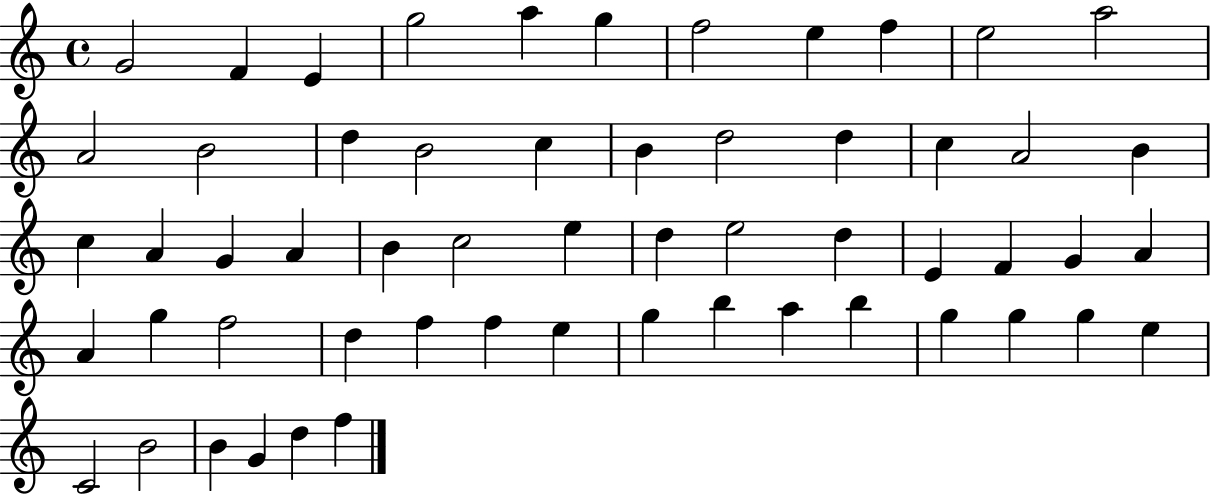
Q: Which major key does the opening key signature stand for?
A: C major